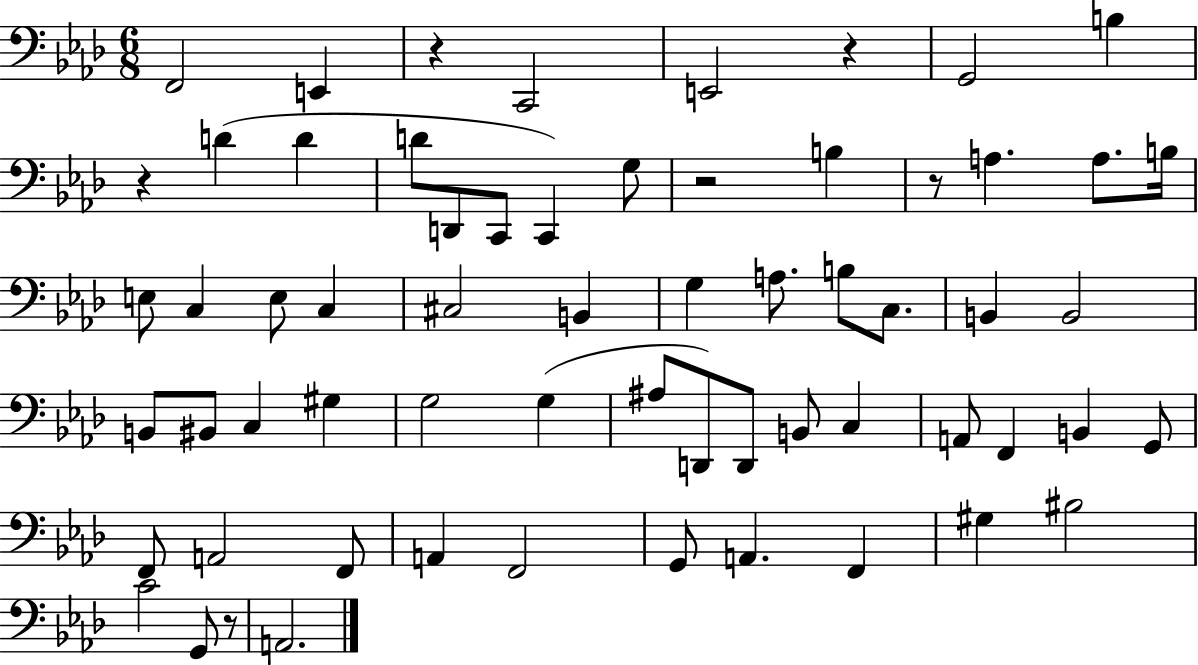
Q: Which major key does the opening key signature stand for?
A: Ab major